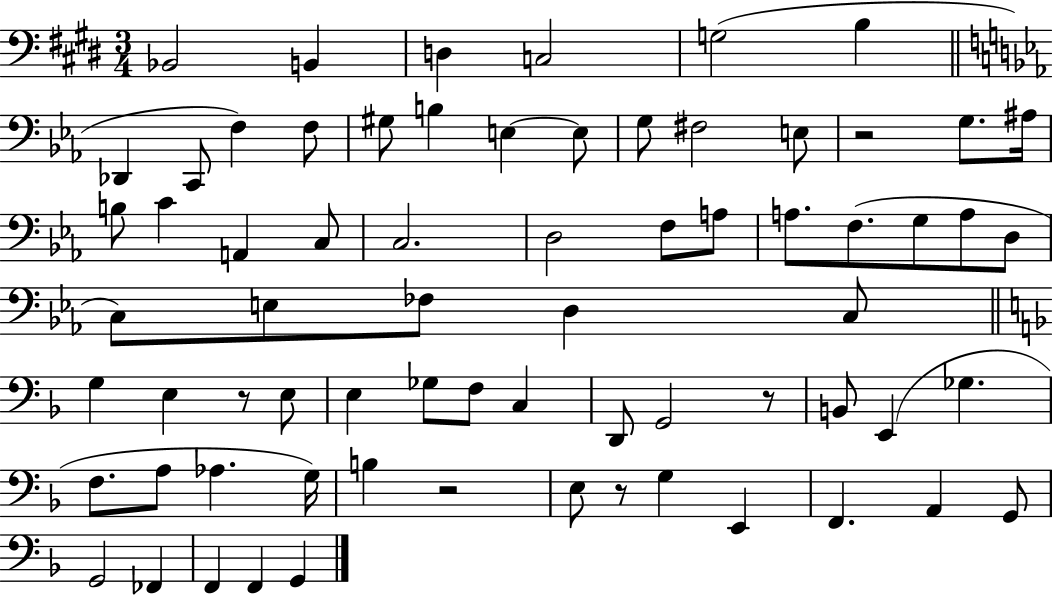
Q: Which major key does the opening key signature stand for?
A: E major